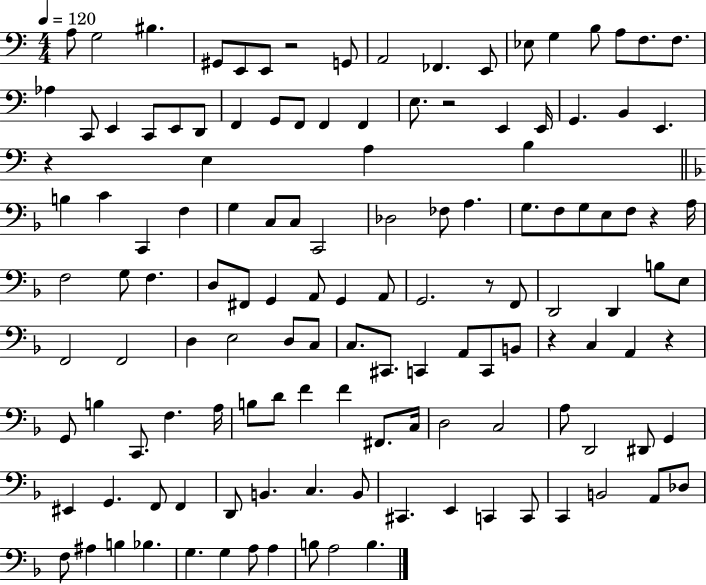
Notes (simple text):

A3/e G3/h B#3/q. G#2/e E2/e E2/e R/h G2/e A2/h Fb2/q. E2/e Eb3/e G3/q B3/e A3/e F3/e. F3/e. Ab3/q C2/e E2/q C2/e E2/e D2/e F2/q G2/e F2/e F2/q F2/q E3/e. R/h E2/q E2/s G2/q. B2/q E2/q. R/q E3/q A3/q B3/q B3/q C4/q C2/q F3/q G3/q C3/e C3/e C2/h Db3/h Fb3/e A3/q. G3/e. F3/e G3/e E3/e F3/e R/q A3/s F3/h G3/e F3/q. D3/e F#2/e G2/q A2/e G2/q A2/e G2/h. R/e F2/e D2/h D2/q B3/e E3/e F2/h F2/h D3/q E3/h D3/e C3/e C3/e. C#2/e. C2/q A2/e C2/e B2/e R/q C3/q A2/q R/q G2/e B3/q C2/e. F3/q. A3/s B3/e D4/e F4/q F4/q F#2/e. C3/s D3/h C3/h A3/e D2/h D#2/e G2/q E#2/q G2/q. F2/e F2/q D2/e B2/q. C3/q. B2/e C#2/q. E2/q C2/q C2/e C2/q B2/h A2/e Db3/e F3/e A#3/q B3/q Bb3/q. G3/q. G3/q A3/e A3/q B3/e A3/h B3/q.